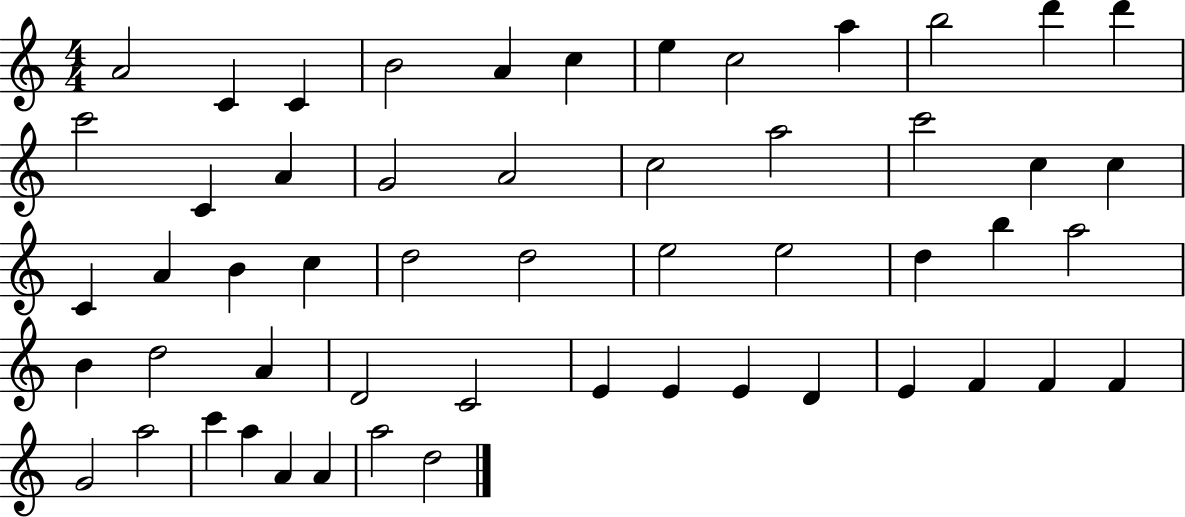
X:1
T:
M:4/4
L:1/8
K:C
A4 C2 C2 | B4 A2 c2 | e2 c4 a2 | b4 d'2 d'2 |
c'4 C2 A2 | G4 A4 | c4 a4 | c'4 c2 c2 |
C2 A2 B2 c2 | d4 d4 | e4 e4 | d2 b2 a4 |
B2 d4 A2 | D4 C4 | E2 E2 E2 D2 | E2 F2 F2 F2 |
G4 a4 | c'2 a2 A2 A2 | a4 d4 |]